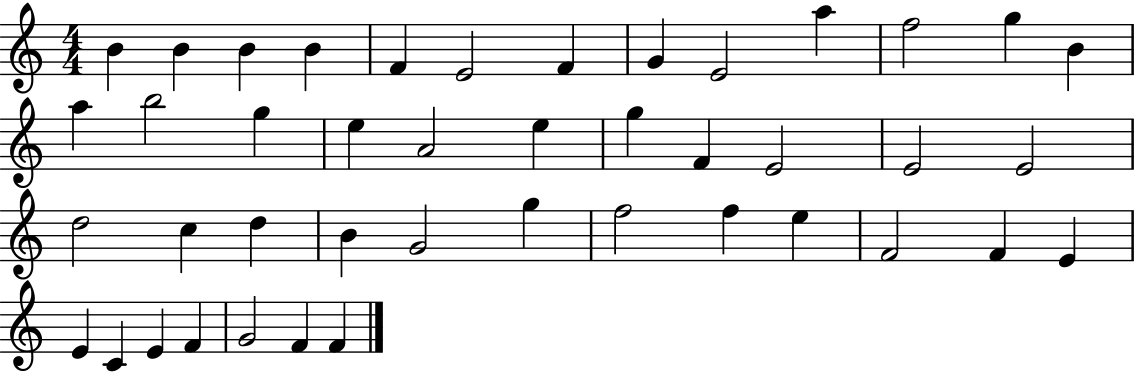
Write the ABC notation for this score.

X:1
T:
M:4/4
L:1/8
K:C
B2 B2 B2 B2 | F2 E4 F2 | G2 E4 a2 | f4 g2 B2 |
a2 b4 g2 | e2 A4 e2 | g2 F2 E4 | E4 E4 |
d4 c2 d2 | B2 G4 g2 | f4 f2 e2 | F4 F2 E2 |
E2 C2 E2 F2 | G4 F2 F2 |]